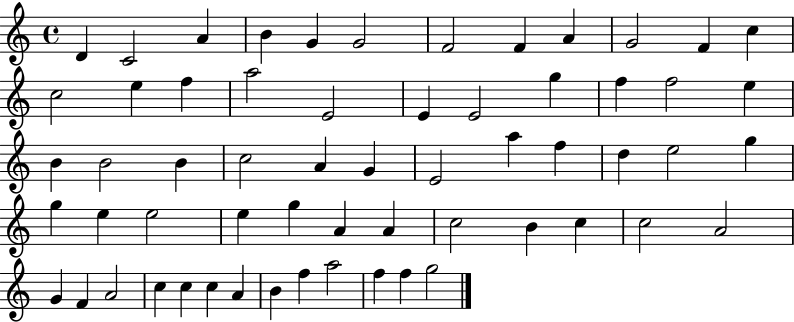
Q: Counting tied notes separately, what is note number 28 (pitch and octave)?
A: A4